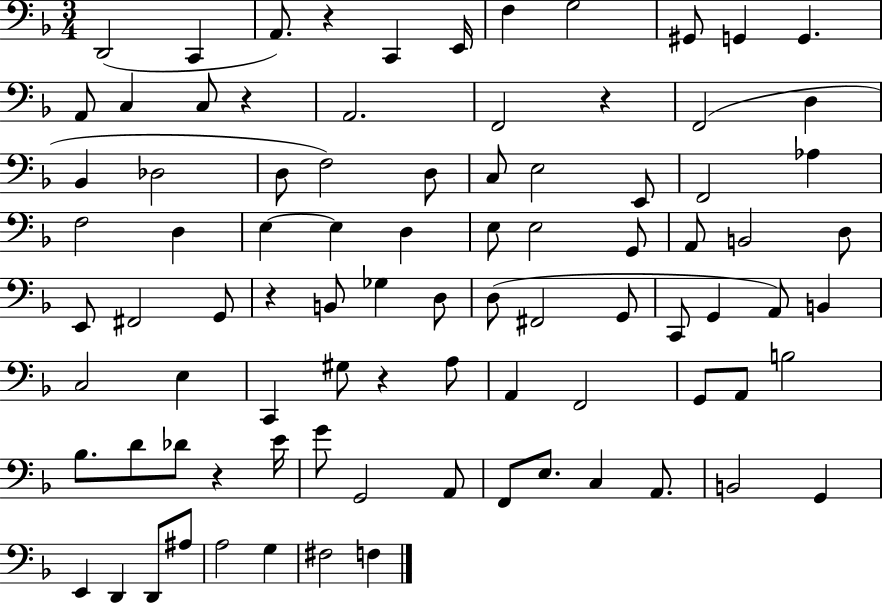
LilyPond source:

{
  \clef bass
  \numericTimeSignature
  \time 3/4
  \key f \major
  d,2( c,4 | a,8.) r4 c,4 e,16 | f4 g2 | gis,8 g,4 g,4. | \break a,8 c4 c8 r4 | a,2. | f,2 r4 | f,2( d4 | \break bes,4 des2 | d8 f2) d8 | c8 e2 e,8 | f,2 aes4 | \break f2 d4 | e4~ e4 d4 | e8 e2 g,8 | a,8 b,2 d8 | \break e,8 fis,2 g,8 | r4 b,8 ges4 d8 | d8( fis,2 g,8 | c,8 g,4 a,8) b,4 | \break c2 e4 | c,4 gis8 r4 a8 | a,4 f,2 | g,8 a,8 b2 | \break bes8. d'8 des'8 r4 e'16 | g'8 g,2 a,8 | f,8 e8. c4 a,8. | b,2 g,4 | \break e,4 d,4 d,8 ais8 | a2 g4 | fis2 f4 | \bar "|."
}